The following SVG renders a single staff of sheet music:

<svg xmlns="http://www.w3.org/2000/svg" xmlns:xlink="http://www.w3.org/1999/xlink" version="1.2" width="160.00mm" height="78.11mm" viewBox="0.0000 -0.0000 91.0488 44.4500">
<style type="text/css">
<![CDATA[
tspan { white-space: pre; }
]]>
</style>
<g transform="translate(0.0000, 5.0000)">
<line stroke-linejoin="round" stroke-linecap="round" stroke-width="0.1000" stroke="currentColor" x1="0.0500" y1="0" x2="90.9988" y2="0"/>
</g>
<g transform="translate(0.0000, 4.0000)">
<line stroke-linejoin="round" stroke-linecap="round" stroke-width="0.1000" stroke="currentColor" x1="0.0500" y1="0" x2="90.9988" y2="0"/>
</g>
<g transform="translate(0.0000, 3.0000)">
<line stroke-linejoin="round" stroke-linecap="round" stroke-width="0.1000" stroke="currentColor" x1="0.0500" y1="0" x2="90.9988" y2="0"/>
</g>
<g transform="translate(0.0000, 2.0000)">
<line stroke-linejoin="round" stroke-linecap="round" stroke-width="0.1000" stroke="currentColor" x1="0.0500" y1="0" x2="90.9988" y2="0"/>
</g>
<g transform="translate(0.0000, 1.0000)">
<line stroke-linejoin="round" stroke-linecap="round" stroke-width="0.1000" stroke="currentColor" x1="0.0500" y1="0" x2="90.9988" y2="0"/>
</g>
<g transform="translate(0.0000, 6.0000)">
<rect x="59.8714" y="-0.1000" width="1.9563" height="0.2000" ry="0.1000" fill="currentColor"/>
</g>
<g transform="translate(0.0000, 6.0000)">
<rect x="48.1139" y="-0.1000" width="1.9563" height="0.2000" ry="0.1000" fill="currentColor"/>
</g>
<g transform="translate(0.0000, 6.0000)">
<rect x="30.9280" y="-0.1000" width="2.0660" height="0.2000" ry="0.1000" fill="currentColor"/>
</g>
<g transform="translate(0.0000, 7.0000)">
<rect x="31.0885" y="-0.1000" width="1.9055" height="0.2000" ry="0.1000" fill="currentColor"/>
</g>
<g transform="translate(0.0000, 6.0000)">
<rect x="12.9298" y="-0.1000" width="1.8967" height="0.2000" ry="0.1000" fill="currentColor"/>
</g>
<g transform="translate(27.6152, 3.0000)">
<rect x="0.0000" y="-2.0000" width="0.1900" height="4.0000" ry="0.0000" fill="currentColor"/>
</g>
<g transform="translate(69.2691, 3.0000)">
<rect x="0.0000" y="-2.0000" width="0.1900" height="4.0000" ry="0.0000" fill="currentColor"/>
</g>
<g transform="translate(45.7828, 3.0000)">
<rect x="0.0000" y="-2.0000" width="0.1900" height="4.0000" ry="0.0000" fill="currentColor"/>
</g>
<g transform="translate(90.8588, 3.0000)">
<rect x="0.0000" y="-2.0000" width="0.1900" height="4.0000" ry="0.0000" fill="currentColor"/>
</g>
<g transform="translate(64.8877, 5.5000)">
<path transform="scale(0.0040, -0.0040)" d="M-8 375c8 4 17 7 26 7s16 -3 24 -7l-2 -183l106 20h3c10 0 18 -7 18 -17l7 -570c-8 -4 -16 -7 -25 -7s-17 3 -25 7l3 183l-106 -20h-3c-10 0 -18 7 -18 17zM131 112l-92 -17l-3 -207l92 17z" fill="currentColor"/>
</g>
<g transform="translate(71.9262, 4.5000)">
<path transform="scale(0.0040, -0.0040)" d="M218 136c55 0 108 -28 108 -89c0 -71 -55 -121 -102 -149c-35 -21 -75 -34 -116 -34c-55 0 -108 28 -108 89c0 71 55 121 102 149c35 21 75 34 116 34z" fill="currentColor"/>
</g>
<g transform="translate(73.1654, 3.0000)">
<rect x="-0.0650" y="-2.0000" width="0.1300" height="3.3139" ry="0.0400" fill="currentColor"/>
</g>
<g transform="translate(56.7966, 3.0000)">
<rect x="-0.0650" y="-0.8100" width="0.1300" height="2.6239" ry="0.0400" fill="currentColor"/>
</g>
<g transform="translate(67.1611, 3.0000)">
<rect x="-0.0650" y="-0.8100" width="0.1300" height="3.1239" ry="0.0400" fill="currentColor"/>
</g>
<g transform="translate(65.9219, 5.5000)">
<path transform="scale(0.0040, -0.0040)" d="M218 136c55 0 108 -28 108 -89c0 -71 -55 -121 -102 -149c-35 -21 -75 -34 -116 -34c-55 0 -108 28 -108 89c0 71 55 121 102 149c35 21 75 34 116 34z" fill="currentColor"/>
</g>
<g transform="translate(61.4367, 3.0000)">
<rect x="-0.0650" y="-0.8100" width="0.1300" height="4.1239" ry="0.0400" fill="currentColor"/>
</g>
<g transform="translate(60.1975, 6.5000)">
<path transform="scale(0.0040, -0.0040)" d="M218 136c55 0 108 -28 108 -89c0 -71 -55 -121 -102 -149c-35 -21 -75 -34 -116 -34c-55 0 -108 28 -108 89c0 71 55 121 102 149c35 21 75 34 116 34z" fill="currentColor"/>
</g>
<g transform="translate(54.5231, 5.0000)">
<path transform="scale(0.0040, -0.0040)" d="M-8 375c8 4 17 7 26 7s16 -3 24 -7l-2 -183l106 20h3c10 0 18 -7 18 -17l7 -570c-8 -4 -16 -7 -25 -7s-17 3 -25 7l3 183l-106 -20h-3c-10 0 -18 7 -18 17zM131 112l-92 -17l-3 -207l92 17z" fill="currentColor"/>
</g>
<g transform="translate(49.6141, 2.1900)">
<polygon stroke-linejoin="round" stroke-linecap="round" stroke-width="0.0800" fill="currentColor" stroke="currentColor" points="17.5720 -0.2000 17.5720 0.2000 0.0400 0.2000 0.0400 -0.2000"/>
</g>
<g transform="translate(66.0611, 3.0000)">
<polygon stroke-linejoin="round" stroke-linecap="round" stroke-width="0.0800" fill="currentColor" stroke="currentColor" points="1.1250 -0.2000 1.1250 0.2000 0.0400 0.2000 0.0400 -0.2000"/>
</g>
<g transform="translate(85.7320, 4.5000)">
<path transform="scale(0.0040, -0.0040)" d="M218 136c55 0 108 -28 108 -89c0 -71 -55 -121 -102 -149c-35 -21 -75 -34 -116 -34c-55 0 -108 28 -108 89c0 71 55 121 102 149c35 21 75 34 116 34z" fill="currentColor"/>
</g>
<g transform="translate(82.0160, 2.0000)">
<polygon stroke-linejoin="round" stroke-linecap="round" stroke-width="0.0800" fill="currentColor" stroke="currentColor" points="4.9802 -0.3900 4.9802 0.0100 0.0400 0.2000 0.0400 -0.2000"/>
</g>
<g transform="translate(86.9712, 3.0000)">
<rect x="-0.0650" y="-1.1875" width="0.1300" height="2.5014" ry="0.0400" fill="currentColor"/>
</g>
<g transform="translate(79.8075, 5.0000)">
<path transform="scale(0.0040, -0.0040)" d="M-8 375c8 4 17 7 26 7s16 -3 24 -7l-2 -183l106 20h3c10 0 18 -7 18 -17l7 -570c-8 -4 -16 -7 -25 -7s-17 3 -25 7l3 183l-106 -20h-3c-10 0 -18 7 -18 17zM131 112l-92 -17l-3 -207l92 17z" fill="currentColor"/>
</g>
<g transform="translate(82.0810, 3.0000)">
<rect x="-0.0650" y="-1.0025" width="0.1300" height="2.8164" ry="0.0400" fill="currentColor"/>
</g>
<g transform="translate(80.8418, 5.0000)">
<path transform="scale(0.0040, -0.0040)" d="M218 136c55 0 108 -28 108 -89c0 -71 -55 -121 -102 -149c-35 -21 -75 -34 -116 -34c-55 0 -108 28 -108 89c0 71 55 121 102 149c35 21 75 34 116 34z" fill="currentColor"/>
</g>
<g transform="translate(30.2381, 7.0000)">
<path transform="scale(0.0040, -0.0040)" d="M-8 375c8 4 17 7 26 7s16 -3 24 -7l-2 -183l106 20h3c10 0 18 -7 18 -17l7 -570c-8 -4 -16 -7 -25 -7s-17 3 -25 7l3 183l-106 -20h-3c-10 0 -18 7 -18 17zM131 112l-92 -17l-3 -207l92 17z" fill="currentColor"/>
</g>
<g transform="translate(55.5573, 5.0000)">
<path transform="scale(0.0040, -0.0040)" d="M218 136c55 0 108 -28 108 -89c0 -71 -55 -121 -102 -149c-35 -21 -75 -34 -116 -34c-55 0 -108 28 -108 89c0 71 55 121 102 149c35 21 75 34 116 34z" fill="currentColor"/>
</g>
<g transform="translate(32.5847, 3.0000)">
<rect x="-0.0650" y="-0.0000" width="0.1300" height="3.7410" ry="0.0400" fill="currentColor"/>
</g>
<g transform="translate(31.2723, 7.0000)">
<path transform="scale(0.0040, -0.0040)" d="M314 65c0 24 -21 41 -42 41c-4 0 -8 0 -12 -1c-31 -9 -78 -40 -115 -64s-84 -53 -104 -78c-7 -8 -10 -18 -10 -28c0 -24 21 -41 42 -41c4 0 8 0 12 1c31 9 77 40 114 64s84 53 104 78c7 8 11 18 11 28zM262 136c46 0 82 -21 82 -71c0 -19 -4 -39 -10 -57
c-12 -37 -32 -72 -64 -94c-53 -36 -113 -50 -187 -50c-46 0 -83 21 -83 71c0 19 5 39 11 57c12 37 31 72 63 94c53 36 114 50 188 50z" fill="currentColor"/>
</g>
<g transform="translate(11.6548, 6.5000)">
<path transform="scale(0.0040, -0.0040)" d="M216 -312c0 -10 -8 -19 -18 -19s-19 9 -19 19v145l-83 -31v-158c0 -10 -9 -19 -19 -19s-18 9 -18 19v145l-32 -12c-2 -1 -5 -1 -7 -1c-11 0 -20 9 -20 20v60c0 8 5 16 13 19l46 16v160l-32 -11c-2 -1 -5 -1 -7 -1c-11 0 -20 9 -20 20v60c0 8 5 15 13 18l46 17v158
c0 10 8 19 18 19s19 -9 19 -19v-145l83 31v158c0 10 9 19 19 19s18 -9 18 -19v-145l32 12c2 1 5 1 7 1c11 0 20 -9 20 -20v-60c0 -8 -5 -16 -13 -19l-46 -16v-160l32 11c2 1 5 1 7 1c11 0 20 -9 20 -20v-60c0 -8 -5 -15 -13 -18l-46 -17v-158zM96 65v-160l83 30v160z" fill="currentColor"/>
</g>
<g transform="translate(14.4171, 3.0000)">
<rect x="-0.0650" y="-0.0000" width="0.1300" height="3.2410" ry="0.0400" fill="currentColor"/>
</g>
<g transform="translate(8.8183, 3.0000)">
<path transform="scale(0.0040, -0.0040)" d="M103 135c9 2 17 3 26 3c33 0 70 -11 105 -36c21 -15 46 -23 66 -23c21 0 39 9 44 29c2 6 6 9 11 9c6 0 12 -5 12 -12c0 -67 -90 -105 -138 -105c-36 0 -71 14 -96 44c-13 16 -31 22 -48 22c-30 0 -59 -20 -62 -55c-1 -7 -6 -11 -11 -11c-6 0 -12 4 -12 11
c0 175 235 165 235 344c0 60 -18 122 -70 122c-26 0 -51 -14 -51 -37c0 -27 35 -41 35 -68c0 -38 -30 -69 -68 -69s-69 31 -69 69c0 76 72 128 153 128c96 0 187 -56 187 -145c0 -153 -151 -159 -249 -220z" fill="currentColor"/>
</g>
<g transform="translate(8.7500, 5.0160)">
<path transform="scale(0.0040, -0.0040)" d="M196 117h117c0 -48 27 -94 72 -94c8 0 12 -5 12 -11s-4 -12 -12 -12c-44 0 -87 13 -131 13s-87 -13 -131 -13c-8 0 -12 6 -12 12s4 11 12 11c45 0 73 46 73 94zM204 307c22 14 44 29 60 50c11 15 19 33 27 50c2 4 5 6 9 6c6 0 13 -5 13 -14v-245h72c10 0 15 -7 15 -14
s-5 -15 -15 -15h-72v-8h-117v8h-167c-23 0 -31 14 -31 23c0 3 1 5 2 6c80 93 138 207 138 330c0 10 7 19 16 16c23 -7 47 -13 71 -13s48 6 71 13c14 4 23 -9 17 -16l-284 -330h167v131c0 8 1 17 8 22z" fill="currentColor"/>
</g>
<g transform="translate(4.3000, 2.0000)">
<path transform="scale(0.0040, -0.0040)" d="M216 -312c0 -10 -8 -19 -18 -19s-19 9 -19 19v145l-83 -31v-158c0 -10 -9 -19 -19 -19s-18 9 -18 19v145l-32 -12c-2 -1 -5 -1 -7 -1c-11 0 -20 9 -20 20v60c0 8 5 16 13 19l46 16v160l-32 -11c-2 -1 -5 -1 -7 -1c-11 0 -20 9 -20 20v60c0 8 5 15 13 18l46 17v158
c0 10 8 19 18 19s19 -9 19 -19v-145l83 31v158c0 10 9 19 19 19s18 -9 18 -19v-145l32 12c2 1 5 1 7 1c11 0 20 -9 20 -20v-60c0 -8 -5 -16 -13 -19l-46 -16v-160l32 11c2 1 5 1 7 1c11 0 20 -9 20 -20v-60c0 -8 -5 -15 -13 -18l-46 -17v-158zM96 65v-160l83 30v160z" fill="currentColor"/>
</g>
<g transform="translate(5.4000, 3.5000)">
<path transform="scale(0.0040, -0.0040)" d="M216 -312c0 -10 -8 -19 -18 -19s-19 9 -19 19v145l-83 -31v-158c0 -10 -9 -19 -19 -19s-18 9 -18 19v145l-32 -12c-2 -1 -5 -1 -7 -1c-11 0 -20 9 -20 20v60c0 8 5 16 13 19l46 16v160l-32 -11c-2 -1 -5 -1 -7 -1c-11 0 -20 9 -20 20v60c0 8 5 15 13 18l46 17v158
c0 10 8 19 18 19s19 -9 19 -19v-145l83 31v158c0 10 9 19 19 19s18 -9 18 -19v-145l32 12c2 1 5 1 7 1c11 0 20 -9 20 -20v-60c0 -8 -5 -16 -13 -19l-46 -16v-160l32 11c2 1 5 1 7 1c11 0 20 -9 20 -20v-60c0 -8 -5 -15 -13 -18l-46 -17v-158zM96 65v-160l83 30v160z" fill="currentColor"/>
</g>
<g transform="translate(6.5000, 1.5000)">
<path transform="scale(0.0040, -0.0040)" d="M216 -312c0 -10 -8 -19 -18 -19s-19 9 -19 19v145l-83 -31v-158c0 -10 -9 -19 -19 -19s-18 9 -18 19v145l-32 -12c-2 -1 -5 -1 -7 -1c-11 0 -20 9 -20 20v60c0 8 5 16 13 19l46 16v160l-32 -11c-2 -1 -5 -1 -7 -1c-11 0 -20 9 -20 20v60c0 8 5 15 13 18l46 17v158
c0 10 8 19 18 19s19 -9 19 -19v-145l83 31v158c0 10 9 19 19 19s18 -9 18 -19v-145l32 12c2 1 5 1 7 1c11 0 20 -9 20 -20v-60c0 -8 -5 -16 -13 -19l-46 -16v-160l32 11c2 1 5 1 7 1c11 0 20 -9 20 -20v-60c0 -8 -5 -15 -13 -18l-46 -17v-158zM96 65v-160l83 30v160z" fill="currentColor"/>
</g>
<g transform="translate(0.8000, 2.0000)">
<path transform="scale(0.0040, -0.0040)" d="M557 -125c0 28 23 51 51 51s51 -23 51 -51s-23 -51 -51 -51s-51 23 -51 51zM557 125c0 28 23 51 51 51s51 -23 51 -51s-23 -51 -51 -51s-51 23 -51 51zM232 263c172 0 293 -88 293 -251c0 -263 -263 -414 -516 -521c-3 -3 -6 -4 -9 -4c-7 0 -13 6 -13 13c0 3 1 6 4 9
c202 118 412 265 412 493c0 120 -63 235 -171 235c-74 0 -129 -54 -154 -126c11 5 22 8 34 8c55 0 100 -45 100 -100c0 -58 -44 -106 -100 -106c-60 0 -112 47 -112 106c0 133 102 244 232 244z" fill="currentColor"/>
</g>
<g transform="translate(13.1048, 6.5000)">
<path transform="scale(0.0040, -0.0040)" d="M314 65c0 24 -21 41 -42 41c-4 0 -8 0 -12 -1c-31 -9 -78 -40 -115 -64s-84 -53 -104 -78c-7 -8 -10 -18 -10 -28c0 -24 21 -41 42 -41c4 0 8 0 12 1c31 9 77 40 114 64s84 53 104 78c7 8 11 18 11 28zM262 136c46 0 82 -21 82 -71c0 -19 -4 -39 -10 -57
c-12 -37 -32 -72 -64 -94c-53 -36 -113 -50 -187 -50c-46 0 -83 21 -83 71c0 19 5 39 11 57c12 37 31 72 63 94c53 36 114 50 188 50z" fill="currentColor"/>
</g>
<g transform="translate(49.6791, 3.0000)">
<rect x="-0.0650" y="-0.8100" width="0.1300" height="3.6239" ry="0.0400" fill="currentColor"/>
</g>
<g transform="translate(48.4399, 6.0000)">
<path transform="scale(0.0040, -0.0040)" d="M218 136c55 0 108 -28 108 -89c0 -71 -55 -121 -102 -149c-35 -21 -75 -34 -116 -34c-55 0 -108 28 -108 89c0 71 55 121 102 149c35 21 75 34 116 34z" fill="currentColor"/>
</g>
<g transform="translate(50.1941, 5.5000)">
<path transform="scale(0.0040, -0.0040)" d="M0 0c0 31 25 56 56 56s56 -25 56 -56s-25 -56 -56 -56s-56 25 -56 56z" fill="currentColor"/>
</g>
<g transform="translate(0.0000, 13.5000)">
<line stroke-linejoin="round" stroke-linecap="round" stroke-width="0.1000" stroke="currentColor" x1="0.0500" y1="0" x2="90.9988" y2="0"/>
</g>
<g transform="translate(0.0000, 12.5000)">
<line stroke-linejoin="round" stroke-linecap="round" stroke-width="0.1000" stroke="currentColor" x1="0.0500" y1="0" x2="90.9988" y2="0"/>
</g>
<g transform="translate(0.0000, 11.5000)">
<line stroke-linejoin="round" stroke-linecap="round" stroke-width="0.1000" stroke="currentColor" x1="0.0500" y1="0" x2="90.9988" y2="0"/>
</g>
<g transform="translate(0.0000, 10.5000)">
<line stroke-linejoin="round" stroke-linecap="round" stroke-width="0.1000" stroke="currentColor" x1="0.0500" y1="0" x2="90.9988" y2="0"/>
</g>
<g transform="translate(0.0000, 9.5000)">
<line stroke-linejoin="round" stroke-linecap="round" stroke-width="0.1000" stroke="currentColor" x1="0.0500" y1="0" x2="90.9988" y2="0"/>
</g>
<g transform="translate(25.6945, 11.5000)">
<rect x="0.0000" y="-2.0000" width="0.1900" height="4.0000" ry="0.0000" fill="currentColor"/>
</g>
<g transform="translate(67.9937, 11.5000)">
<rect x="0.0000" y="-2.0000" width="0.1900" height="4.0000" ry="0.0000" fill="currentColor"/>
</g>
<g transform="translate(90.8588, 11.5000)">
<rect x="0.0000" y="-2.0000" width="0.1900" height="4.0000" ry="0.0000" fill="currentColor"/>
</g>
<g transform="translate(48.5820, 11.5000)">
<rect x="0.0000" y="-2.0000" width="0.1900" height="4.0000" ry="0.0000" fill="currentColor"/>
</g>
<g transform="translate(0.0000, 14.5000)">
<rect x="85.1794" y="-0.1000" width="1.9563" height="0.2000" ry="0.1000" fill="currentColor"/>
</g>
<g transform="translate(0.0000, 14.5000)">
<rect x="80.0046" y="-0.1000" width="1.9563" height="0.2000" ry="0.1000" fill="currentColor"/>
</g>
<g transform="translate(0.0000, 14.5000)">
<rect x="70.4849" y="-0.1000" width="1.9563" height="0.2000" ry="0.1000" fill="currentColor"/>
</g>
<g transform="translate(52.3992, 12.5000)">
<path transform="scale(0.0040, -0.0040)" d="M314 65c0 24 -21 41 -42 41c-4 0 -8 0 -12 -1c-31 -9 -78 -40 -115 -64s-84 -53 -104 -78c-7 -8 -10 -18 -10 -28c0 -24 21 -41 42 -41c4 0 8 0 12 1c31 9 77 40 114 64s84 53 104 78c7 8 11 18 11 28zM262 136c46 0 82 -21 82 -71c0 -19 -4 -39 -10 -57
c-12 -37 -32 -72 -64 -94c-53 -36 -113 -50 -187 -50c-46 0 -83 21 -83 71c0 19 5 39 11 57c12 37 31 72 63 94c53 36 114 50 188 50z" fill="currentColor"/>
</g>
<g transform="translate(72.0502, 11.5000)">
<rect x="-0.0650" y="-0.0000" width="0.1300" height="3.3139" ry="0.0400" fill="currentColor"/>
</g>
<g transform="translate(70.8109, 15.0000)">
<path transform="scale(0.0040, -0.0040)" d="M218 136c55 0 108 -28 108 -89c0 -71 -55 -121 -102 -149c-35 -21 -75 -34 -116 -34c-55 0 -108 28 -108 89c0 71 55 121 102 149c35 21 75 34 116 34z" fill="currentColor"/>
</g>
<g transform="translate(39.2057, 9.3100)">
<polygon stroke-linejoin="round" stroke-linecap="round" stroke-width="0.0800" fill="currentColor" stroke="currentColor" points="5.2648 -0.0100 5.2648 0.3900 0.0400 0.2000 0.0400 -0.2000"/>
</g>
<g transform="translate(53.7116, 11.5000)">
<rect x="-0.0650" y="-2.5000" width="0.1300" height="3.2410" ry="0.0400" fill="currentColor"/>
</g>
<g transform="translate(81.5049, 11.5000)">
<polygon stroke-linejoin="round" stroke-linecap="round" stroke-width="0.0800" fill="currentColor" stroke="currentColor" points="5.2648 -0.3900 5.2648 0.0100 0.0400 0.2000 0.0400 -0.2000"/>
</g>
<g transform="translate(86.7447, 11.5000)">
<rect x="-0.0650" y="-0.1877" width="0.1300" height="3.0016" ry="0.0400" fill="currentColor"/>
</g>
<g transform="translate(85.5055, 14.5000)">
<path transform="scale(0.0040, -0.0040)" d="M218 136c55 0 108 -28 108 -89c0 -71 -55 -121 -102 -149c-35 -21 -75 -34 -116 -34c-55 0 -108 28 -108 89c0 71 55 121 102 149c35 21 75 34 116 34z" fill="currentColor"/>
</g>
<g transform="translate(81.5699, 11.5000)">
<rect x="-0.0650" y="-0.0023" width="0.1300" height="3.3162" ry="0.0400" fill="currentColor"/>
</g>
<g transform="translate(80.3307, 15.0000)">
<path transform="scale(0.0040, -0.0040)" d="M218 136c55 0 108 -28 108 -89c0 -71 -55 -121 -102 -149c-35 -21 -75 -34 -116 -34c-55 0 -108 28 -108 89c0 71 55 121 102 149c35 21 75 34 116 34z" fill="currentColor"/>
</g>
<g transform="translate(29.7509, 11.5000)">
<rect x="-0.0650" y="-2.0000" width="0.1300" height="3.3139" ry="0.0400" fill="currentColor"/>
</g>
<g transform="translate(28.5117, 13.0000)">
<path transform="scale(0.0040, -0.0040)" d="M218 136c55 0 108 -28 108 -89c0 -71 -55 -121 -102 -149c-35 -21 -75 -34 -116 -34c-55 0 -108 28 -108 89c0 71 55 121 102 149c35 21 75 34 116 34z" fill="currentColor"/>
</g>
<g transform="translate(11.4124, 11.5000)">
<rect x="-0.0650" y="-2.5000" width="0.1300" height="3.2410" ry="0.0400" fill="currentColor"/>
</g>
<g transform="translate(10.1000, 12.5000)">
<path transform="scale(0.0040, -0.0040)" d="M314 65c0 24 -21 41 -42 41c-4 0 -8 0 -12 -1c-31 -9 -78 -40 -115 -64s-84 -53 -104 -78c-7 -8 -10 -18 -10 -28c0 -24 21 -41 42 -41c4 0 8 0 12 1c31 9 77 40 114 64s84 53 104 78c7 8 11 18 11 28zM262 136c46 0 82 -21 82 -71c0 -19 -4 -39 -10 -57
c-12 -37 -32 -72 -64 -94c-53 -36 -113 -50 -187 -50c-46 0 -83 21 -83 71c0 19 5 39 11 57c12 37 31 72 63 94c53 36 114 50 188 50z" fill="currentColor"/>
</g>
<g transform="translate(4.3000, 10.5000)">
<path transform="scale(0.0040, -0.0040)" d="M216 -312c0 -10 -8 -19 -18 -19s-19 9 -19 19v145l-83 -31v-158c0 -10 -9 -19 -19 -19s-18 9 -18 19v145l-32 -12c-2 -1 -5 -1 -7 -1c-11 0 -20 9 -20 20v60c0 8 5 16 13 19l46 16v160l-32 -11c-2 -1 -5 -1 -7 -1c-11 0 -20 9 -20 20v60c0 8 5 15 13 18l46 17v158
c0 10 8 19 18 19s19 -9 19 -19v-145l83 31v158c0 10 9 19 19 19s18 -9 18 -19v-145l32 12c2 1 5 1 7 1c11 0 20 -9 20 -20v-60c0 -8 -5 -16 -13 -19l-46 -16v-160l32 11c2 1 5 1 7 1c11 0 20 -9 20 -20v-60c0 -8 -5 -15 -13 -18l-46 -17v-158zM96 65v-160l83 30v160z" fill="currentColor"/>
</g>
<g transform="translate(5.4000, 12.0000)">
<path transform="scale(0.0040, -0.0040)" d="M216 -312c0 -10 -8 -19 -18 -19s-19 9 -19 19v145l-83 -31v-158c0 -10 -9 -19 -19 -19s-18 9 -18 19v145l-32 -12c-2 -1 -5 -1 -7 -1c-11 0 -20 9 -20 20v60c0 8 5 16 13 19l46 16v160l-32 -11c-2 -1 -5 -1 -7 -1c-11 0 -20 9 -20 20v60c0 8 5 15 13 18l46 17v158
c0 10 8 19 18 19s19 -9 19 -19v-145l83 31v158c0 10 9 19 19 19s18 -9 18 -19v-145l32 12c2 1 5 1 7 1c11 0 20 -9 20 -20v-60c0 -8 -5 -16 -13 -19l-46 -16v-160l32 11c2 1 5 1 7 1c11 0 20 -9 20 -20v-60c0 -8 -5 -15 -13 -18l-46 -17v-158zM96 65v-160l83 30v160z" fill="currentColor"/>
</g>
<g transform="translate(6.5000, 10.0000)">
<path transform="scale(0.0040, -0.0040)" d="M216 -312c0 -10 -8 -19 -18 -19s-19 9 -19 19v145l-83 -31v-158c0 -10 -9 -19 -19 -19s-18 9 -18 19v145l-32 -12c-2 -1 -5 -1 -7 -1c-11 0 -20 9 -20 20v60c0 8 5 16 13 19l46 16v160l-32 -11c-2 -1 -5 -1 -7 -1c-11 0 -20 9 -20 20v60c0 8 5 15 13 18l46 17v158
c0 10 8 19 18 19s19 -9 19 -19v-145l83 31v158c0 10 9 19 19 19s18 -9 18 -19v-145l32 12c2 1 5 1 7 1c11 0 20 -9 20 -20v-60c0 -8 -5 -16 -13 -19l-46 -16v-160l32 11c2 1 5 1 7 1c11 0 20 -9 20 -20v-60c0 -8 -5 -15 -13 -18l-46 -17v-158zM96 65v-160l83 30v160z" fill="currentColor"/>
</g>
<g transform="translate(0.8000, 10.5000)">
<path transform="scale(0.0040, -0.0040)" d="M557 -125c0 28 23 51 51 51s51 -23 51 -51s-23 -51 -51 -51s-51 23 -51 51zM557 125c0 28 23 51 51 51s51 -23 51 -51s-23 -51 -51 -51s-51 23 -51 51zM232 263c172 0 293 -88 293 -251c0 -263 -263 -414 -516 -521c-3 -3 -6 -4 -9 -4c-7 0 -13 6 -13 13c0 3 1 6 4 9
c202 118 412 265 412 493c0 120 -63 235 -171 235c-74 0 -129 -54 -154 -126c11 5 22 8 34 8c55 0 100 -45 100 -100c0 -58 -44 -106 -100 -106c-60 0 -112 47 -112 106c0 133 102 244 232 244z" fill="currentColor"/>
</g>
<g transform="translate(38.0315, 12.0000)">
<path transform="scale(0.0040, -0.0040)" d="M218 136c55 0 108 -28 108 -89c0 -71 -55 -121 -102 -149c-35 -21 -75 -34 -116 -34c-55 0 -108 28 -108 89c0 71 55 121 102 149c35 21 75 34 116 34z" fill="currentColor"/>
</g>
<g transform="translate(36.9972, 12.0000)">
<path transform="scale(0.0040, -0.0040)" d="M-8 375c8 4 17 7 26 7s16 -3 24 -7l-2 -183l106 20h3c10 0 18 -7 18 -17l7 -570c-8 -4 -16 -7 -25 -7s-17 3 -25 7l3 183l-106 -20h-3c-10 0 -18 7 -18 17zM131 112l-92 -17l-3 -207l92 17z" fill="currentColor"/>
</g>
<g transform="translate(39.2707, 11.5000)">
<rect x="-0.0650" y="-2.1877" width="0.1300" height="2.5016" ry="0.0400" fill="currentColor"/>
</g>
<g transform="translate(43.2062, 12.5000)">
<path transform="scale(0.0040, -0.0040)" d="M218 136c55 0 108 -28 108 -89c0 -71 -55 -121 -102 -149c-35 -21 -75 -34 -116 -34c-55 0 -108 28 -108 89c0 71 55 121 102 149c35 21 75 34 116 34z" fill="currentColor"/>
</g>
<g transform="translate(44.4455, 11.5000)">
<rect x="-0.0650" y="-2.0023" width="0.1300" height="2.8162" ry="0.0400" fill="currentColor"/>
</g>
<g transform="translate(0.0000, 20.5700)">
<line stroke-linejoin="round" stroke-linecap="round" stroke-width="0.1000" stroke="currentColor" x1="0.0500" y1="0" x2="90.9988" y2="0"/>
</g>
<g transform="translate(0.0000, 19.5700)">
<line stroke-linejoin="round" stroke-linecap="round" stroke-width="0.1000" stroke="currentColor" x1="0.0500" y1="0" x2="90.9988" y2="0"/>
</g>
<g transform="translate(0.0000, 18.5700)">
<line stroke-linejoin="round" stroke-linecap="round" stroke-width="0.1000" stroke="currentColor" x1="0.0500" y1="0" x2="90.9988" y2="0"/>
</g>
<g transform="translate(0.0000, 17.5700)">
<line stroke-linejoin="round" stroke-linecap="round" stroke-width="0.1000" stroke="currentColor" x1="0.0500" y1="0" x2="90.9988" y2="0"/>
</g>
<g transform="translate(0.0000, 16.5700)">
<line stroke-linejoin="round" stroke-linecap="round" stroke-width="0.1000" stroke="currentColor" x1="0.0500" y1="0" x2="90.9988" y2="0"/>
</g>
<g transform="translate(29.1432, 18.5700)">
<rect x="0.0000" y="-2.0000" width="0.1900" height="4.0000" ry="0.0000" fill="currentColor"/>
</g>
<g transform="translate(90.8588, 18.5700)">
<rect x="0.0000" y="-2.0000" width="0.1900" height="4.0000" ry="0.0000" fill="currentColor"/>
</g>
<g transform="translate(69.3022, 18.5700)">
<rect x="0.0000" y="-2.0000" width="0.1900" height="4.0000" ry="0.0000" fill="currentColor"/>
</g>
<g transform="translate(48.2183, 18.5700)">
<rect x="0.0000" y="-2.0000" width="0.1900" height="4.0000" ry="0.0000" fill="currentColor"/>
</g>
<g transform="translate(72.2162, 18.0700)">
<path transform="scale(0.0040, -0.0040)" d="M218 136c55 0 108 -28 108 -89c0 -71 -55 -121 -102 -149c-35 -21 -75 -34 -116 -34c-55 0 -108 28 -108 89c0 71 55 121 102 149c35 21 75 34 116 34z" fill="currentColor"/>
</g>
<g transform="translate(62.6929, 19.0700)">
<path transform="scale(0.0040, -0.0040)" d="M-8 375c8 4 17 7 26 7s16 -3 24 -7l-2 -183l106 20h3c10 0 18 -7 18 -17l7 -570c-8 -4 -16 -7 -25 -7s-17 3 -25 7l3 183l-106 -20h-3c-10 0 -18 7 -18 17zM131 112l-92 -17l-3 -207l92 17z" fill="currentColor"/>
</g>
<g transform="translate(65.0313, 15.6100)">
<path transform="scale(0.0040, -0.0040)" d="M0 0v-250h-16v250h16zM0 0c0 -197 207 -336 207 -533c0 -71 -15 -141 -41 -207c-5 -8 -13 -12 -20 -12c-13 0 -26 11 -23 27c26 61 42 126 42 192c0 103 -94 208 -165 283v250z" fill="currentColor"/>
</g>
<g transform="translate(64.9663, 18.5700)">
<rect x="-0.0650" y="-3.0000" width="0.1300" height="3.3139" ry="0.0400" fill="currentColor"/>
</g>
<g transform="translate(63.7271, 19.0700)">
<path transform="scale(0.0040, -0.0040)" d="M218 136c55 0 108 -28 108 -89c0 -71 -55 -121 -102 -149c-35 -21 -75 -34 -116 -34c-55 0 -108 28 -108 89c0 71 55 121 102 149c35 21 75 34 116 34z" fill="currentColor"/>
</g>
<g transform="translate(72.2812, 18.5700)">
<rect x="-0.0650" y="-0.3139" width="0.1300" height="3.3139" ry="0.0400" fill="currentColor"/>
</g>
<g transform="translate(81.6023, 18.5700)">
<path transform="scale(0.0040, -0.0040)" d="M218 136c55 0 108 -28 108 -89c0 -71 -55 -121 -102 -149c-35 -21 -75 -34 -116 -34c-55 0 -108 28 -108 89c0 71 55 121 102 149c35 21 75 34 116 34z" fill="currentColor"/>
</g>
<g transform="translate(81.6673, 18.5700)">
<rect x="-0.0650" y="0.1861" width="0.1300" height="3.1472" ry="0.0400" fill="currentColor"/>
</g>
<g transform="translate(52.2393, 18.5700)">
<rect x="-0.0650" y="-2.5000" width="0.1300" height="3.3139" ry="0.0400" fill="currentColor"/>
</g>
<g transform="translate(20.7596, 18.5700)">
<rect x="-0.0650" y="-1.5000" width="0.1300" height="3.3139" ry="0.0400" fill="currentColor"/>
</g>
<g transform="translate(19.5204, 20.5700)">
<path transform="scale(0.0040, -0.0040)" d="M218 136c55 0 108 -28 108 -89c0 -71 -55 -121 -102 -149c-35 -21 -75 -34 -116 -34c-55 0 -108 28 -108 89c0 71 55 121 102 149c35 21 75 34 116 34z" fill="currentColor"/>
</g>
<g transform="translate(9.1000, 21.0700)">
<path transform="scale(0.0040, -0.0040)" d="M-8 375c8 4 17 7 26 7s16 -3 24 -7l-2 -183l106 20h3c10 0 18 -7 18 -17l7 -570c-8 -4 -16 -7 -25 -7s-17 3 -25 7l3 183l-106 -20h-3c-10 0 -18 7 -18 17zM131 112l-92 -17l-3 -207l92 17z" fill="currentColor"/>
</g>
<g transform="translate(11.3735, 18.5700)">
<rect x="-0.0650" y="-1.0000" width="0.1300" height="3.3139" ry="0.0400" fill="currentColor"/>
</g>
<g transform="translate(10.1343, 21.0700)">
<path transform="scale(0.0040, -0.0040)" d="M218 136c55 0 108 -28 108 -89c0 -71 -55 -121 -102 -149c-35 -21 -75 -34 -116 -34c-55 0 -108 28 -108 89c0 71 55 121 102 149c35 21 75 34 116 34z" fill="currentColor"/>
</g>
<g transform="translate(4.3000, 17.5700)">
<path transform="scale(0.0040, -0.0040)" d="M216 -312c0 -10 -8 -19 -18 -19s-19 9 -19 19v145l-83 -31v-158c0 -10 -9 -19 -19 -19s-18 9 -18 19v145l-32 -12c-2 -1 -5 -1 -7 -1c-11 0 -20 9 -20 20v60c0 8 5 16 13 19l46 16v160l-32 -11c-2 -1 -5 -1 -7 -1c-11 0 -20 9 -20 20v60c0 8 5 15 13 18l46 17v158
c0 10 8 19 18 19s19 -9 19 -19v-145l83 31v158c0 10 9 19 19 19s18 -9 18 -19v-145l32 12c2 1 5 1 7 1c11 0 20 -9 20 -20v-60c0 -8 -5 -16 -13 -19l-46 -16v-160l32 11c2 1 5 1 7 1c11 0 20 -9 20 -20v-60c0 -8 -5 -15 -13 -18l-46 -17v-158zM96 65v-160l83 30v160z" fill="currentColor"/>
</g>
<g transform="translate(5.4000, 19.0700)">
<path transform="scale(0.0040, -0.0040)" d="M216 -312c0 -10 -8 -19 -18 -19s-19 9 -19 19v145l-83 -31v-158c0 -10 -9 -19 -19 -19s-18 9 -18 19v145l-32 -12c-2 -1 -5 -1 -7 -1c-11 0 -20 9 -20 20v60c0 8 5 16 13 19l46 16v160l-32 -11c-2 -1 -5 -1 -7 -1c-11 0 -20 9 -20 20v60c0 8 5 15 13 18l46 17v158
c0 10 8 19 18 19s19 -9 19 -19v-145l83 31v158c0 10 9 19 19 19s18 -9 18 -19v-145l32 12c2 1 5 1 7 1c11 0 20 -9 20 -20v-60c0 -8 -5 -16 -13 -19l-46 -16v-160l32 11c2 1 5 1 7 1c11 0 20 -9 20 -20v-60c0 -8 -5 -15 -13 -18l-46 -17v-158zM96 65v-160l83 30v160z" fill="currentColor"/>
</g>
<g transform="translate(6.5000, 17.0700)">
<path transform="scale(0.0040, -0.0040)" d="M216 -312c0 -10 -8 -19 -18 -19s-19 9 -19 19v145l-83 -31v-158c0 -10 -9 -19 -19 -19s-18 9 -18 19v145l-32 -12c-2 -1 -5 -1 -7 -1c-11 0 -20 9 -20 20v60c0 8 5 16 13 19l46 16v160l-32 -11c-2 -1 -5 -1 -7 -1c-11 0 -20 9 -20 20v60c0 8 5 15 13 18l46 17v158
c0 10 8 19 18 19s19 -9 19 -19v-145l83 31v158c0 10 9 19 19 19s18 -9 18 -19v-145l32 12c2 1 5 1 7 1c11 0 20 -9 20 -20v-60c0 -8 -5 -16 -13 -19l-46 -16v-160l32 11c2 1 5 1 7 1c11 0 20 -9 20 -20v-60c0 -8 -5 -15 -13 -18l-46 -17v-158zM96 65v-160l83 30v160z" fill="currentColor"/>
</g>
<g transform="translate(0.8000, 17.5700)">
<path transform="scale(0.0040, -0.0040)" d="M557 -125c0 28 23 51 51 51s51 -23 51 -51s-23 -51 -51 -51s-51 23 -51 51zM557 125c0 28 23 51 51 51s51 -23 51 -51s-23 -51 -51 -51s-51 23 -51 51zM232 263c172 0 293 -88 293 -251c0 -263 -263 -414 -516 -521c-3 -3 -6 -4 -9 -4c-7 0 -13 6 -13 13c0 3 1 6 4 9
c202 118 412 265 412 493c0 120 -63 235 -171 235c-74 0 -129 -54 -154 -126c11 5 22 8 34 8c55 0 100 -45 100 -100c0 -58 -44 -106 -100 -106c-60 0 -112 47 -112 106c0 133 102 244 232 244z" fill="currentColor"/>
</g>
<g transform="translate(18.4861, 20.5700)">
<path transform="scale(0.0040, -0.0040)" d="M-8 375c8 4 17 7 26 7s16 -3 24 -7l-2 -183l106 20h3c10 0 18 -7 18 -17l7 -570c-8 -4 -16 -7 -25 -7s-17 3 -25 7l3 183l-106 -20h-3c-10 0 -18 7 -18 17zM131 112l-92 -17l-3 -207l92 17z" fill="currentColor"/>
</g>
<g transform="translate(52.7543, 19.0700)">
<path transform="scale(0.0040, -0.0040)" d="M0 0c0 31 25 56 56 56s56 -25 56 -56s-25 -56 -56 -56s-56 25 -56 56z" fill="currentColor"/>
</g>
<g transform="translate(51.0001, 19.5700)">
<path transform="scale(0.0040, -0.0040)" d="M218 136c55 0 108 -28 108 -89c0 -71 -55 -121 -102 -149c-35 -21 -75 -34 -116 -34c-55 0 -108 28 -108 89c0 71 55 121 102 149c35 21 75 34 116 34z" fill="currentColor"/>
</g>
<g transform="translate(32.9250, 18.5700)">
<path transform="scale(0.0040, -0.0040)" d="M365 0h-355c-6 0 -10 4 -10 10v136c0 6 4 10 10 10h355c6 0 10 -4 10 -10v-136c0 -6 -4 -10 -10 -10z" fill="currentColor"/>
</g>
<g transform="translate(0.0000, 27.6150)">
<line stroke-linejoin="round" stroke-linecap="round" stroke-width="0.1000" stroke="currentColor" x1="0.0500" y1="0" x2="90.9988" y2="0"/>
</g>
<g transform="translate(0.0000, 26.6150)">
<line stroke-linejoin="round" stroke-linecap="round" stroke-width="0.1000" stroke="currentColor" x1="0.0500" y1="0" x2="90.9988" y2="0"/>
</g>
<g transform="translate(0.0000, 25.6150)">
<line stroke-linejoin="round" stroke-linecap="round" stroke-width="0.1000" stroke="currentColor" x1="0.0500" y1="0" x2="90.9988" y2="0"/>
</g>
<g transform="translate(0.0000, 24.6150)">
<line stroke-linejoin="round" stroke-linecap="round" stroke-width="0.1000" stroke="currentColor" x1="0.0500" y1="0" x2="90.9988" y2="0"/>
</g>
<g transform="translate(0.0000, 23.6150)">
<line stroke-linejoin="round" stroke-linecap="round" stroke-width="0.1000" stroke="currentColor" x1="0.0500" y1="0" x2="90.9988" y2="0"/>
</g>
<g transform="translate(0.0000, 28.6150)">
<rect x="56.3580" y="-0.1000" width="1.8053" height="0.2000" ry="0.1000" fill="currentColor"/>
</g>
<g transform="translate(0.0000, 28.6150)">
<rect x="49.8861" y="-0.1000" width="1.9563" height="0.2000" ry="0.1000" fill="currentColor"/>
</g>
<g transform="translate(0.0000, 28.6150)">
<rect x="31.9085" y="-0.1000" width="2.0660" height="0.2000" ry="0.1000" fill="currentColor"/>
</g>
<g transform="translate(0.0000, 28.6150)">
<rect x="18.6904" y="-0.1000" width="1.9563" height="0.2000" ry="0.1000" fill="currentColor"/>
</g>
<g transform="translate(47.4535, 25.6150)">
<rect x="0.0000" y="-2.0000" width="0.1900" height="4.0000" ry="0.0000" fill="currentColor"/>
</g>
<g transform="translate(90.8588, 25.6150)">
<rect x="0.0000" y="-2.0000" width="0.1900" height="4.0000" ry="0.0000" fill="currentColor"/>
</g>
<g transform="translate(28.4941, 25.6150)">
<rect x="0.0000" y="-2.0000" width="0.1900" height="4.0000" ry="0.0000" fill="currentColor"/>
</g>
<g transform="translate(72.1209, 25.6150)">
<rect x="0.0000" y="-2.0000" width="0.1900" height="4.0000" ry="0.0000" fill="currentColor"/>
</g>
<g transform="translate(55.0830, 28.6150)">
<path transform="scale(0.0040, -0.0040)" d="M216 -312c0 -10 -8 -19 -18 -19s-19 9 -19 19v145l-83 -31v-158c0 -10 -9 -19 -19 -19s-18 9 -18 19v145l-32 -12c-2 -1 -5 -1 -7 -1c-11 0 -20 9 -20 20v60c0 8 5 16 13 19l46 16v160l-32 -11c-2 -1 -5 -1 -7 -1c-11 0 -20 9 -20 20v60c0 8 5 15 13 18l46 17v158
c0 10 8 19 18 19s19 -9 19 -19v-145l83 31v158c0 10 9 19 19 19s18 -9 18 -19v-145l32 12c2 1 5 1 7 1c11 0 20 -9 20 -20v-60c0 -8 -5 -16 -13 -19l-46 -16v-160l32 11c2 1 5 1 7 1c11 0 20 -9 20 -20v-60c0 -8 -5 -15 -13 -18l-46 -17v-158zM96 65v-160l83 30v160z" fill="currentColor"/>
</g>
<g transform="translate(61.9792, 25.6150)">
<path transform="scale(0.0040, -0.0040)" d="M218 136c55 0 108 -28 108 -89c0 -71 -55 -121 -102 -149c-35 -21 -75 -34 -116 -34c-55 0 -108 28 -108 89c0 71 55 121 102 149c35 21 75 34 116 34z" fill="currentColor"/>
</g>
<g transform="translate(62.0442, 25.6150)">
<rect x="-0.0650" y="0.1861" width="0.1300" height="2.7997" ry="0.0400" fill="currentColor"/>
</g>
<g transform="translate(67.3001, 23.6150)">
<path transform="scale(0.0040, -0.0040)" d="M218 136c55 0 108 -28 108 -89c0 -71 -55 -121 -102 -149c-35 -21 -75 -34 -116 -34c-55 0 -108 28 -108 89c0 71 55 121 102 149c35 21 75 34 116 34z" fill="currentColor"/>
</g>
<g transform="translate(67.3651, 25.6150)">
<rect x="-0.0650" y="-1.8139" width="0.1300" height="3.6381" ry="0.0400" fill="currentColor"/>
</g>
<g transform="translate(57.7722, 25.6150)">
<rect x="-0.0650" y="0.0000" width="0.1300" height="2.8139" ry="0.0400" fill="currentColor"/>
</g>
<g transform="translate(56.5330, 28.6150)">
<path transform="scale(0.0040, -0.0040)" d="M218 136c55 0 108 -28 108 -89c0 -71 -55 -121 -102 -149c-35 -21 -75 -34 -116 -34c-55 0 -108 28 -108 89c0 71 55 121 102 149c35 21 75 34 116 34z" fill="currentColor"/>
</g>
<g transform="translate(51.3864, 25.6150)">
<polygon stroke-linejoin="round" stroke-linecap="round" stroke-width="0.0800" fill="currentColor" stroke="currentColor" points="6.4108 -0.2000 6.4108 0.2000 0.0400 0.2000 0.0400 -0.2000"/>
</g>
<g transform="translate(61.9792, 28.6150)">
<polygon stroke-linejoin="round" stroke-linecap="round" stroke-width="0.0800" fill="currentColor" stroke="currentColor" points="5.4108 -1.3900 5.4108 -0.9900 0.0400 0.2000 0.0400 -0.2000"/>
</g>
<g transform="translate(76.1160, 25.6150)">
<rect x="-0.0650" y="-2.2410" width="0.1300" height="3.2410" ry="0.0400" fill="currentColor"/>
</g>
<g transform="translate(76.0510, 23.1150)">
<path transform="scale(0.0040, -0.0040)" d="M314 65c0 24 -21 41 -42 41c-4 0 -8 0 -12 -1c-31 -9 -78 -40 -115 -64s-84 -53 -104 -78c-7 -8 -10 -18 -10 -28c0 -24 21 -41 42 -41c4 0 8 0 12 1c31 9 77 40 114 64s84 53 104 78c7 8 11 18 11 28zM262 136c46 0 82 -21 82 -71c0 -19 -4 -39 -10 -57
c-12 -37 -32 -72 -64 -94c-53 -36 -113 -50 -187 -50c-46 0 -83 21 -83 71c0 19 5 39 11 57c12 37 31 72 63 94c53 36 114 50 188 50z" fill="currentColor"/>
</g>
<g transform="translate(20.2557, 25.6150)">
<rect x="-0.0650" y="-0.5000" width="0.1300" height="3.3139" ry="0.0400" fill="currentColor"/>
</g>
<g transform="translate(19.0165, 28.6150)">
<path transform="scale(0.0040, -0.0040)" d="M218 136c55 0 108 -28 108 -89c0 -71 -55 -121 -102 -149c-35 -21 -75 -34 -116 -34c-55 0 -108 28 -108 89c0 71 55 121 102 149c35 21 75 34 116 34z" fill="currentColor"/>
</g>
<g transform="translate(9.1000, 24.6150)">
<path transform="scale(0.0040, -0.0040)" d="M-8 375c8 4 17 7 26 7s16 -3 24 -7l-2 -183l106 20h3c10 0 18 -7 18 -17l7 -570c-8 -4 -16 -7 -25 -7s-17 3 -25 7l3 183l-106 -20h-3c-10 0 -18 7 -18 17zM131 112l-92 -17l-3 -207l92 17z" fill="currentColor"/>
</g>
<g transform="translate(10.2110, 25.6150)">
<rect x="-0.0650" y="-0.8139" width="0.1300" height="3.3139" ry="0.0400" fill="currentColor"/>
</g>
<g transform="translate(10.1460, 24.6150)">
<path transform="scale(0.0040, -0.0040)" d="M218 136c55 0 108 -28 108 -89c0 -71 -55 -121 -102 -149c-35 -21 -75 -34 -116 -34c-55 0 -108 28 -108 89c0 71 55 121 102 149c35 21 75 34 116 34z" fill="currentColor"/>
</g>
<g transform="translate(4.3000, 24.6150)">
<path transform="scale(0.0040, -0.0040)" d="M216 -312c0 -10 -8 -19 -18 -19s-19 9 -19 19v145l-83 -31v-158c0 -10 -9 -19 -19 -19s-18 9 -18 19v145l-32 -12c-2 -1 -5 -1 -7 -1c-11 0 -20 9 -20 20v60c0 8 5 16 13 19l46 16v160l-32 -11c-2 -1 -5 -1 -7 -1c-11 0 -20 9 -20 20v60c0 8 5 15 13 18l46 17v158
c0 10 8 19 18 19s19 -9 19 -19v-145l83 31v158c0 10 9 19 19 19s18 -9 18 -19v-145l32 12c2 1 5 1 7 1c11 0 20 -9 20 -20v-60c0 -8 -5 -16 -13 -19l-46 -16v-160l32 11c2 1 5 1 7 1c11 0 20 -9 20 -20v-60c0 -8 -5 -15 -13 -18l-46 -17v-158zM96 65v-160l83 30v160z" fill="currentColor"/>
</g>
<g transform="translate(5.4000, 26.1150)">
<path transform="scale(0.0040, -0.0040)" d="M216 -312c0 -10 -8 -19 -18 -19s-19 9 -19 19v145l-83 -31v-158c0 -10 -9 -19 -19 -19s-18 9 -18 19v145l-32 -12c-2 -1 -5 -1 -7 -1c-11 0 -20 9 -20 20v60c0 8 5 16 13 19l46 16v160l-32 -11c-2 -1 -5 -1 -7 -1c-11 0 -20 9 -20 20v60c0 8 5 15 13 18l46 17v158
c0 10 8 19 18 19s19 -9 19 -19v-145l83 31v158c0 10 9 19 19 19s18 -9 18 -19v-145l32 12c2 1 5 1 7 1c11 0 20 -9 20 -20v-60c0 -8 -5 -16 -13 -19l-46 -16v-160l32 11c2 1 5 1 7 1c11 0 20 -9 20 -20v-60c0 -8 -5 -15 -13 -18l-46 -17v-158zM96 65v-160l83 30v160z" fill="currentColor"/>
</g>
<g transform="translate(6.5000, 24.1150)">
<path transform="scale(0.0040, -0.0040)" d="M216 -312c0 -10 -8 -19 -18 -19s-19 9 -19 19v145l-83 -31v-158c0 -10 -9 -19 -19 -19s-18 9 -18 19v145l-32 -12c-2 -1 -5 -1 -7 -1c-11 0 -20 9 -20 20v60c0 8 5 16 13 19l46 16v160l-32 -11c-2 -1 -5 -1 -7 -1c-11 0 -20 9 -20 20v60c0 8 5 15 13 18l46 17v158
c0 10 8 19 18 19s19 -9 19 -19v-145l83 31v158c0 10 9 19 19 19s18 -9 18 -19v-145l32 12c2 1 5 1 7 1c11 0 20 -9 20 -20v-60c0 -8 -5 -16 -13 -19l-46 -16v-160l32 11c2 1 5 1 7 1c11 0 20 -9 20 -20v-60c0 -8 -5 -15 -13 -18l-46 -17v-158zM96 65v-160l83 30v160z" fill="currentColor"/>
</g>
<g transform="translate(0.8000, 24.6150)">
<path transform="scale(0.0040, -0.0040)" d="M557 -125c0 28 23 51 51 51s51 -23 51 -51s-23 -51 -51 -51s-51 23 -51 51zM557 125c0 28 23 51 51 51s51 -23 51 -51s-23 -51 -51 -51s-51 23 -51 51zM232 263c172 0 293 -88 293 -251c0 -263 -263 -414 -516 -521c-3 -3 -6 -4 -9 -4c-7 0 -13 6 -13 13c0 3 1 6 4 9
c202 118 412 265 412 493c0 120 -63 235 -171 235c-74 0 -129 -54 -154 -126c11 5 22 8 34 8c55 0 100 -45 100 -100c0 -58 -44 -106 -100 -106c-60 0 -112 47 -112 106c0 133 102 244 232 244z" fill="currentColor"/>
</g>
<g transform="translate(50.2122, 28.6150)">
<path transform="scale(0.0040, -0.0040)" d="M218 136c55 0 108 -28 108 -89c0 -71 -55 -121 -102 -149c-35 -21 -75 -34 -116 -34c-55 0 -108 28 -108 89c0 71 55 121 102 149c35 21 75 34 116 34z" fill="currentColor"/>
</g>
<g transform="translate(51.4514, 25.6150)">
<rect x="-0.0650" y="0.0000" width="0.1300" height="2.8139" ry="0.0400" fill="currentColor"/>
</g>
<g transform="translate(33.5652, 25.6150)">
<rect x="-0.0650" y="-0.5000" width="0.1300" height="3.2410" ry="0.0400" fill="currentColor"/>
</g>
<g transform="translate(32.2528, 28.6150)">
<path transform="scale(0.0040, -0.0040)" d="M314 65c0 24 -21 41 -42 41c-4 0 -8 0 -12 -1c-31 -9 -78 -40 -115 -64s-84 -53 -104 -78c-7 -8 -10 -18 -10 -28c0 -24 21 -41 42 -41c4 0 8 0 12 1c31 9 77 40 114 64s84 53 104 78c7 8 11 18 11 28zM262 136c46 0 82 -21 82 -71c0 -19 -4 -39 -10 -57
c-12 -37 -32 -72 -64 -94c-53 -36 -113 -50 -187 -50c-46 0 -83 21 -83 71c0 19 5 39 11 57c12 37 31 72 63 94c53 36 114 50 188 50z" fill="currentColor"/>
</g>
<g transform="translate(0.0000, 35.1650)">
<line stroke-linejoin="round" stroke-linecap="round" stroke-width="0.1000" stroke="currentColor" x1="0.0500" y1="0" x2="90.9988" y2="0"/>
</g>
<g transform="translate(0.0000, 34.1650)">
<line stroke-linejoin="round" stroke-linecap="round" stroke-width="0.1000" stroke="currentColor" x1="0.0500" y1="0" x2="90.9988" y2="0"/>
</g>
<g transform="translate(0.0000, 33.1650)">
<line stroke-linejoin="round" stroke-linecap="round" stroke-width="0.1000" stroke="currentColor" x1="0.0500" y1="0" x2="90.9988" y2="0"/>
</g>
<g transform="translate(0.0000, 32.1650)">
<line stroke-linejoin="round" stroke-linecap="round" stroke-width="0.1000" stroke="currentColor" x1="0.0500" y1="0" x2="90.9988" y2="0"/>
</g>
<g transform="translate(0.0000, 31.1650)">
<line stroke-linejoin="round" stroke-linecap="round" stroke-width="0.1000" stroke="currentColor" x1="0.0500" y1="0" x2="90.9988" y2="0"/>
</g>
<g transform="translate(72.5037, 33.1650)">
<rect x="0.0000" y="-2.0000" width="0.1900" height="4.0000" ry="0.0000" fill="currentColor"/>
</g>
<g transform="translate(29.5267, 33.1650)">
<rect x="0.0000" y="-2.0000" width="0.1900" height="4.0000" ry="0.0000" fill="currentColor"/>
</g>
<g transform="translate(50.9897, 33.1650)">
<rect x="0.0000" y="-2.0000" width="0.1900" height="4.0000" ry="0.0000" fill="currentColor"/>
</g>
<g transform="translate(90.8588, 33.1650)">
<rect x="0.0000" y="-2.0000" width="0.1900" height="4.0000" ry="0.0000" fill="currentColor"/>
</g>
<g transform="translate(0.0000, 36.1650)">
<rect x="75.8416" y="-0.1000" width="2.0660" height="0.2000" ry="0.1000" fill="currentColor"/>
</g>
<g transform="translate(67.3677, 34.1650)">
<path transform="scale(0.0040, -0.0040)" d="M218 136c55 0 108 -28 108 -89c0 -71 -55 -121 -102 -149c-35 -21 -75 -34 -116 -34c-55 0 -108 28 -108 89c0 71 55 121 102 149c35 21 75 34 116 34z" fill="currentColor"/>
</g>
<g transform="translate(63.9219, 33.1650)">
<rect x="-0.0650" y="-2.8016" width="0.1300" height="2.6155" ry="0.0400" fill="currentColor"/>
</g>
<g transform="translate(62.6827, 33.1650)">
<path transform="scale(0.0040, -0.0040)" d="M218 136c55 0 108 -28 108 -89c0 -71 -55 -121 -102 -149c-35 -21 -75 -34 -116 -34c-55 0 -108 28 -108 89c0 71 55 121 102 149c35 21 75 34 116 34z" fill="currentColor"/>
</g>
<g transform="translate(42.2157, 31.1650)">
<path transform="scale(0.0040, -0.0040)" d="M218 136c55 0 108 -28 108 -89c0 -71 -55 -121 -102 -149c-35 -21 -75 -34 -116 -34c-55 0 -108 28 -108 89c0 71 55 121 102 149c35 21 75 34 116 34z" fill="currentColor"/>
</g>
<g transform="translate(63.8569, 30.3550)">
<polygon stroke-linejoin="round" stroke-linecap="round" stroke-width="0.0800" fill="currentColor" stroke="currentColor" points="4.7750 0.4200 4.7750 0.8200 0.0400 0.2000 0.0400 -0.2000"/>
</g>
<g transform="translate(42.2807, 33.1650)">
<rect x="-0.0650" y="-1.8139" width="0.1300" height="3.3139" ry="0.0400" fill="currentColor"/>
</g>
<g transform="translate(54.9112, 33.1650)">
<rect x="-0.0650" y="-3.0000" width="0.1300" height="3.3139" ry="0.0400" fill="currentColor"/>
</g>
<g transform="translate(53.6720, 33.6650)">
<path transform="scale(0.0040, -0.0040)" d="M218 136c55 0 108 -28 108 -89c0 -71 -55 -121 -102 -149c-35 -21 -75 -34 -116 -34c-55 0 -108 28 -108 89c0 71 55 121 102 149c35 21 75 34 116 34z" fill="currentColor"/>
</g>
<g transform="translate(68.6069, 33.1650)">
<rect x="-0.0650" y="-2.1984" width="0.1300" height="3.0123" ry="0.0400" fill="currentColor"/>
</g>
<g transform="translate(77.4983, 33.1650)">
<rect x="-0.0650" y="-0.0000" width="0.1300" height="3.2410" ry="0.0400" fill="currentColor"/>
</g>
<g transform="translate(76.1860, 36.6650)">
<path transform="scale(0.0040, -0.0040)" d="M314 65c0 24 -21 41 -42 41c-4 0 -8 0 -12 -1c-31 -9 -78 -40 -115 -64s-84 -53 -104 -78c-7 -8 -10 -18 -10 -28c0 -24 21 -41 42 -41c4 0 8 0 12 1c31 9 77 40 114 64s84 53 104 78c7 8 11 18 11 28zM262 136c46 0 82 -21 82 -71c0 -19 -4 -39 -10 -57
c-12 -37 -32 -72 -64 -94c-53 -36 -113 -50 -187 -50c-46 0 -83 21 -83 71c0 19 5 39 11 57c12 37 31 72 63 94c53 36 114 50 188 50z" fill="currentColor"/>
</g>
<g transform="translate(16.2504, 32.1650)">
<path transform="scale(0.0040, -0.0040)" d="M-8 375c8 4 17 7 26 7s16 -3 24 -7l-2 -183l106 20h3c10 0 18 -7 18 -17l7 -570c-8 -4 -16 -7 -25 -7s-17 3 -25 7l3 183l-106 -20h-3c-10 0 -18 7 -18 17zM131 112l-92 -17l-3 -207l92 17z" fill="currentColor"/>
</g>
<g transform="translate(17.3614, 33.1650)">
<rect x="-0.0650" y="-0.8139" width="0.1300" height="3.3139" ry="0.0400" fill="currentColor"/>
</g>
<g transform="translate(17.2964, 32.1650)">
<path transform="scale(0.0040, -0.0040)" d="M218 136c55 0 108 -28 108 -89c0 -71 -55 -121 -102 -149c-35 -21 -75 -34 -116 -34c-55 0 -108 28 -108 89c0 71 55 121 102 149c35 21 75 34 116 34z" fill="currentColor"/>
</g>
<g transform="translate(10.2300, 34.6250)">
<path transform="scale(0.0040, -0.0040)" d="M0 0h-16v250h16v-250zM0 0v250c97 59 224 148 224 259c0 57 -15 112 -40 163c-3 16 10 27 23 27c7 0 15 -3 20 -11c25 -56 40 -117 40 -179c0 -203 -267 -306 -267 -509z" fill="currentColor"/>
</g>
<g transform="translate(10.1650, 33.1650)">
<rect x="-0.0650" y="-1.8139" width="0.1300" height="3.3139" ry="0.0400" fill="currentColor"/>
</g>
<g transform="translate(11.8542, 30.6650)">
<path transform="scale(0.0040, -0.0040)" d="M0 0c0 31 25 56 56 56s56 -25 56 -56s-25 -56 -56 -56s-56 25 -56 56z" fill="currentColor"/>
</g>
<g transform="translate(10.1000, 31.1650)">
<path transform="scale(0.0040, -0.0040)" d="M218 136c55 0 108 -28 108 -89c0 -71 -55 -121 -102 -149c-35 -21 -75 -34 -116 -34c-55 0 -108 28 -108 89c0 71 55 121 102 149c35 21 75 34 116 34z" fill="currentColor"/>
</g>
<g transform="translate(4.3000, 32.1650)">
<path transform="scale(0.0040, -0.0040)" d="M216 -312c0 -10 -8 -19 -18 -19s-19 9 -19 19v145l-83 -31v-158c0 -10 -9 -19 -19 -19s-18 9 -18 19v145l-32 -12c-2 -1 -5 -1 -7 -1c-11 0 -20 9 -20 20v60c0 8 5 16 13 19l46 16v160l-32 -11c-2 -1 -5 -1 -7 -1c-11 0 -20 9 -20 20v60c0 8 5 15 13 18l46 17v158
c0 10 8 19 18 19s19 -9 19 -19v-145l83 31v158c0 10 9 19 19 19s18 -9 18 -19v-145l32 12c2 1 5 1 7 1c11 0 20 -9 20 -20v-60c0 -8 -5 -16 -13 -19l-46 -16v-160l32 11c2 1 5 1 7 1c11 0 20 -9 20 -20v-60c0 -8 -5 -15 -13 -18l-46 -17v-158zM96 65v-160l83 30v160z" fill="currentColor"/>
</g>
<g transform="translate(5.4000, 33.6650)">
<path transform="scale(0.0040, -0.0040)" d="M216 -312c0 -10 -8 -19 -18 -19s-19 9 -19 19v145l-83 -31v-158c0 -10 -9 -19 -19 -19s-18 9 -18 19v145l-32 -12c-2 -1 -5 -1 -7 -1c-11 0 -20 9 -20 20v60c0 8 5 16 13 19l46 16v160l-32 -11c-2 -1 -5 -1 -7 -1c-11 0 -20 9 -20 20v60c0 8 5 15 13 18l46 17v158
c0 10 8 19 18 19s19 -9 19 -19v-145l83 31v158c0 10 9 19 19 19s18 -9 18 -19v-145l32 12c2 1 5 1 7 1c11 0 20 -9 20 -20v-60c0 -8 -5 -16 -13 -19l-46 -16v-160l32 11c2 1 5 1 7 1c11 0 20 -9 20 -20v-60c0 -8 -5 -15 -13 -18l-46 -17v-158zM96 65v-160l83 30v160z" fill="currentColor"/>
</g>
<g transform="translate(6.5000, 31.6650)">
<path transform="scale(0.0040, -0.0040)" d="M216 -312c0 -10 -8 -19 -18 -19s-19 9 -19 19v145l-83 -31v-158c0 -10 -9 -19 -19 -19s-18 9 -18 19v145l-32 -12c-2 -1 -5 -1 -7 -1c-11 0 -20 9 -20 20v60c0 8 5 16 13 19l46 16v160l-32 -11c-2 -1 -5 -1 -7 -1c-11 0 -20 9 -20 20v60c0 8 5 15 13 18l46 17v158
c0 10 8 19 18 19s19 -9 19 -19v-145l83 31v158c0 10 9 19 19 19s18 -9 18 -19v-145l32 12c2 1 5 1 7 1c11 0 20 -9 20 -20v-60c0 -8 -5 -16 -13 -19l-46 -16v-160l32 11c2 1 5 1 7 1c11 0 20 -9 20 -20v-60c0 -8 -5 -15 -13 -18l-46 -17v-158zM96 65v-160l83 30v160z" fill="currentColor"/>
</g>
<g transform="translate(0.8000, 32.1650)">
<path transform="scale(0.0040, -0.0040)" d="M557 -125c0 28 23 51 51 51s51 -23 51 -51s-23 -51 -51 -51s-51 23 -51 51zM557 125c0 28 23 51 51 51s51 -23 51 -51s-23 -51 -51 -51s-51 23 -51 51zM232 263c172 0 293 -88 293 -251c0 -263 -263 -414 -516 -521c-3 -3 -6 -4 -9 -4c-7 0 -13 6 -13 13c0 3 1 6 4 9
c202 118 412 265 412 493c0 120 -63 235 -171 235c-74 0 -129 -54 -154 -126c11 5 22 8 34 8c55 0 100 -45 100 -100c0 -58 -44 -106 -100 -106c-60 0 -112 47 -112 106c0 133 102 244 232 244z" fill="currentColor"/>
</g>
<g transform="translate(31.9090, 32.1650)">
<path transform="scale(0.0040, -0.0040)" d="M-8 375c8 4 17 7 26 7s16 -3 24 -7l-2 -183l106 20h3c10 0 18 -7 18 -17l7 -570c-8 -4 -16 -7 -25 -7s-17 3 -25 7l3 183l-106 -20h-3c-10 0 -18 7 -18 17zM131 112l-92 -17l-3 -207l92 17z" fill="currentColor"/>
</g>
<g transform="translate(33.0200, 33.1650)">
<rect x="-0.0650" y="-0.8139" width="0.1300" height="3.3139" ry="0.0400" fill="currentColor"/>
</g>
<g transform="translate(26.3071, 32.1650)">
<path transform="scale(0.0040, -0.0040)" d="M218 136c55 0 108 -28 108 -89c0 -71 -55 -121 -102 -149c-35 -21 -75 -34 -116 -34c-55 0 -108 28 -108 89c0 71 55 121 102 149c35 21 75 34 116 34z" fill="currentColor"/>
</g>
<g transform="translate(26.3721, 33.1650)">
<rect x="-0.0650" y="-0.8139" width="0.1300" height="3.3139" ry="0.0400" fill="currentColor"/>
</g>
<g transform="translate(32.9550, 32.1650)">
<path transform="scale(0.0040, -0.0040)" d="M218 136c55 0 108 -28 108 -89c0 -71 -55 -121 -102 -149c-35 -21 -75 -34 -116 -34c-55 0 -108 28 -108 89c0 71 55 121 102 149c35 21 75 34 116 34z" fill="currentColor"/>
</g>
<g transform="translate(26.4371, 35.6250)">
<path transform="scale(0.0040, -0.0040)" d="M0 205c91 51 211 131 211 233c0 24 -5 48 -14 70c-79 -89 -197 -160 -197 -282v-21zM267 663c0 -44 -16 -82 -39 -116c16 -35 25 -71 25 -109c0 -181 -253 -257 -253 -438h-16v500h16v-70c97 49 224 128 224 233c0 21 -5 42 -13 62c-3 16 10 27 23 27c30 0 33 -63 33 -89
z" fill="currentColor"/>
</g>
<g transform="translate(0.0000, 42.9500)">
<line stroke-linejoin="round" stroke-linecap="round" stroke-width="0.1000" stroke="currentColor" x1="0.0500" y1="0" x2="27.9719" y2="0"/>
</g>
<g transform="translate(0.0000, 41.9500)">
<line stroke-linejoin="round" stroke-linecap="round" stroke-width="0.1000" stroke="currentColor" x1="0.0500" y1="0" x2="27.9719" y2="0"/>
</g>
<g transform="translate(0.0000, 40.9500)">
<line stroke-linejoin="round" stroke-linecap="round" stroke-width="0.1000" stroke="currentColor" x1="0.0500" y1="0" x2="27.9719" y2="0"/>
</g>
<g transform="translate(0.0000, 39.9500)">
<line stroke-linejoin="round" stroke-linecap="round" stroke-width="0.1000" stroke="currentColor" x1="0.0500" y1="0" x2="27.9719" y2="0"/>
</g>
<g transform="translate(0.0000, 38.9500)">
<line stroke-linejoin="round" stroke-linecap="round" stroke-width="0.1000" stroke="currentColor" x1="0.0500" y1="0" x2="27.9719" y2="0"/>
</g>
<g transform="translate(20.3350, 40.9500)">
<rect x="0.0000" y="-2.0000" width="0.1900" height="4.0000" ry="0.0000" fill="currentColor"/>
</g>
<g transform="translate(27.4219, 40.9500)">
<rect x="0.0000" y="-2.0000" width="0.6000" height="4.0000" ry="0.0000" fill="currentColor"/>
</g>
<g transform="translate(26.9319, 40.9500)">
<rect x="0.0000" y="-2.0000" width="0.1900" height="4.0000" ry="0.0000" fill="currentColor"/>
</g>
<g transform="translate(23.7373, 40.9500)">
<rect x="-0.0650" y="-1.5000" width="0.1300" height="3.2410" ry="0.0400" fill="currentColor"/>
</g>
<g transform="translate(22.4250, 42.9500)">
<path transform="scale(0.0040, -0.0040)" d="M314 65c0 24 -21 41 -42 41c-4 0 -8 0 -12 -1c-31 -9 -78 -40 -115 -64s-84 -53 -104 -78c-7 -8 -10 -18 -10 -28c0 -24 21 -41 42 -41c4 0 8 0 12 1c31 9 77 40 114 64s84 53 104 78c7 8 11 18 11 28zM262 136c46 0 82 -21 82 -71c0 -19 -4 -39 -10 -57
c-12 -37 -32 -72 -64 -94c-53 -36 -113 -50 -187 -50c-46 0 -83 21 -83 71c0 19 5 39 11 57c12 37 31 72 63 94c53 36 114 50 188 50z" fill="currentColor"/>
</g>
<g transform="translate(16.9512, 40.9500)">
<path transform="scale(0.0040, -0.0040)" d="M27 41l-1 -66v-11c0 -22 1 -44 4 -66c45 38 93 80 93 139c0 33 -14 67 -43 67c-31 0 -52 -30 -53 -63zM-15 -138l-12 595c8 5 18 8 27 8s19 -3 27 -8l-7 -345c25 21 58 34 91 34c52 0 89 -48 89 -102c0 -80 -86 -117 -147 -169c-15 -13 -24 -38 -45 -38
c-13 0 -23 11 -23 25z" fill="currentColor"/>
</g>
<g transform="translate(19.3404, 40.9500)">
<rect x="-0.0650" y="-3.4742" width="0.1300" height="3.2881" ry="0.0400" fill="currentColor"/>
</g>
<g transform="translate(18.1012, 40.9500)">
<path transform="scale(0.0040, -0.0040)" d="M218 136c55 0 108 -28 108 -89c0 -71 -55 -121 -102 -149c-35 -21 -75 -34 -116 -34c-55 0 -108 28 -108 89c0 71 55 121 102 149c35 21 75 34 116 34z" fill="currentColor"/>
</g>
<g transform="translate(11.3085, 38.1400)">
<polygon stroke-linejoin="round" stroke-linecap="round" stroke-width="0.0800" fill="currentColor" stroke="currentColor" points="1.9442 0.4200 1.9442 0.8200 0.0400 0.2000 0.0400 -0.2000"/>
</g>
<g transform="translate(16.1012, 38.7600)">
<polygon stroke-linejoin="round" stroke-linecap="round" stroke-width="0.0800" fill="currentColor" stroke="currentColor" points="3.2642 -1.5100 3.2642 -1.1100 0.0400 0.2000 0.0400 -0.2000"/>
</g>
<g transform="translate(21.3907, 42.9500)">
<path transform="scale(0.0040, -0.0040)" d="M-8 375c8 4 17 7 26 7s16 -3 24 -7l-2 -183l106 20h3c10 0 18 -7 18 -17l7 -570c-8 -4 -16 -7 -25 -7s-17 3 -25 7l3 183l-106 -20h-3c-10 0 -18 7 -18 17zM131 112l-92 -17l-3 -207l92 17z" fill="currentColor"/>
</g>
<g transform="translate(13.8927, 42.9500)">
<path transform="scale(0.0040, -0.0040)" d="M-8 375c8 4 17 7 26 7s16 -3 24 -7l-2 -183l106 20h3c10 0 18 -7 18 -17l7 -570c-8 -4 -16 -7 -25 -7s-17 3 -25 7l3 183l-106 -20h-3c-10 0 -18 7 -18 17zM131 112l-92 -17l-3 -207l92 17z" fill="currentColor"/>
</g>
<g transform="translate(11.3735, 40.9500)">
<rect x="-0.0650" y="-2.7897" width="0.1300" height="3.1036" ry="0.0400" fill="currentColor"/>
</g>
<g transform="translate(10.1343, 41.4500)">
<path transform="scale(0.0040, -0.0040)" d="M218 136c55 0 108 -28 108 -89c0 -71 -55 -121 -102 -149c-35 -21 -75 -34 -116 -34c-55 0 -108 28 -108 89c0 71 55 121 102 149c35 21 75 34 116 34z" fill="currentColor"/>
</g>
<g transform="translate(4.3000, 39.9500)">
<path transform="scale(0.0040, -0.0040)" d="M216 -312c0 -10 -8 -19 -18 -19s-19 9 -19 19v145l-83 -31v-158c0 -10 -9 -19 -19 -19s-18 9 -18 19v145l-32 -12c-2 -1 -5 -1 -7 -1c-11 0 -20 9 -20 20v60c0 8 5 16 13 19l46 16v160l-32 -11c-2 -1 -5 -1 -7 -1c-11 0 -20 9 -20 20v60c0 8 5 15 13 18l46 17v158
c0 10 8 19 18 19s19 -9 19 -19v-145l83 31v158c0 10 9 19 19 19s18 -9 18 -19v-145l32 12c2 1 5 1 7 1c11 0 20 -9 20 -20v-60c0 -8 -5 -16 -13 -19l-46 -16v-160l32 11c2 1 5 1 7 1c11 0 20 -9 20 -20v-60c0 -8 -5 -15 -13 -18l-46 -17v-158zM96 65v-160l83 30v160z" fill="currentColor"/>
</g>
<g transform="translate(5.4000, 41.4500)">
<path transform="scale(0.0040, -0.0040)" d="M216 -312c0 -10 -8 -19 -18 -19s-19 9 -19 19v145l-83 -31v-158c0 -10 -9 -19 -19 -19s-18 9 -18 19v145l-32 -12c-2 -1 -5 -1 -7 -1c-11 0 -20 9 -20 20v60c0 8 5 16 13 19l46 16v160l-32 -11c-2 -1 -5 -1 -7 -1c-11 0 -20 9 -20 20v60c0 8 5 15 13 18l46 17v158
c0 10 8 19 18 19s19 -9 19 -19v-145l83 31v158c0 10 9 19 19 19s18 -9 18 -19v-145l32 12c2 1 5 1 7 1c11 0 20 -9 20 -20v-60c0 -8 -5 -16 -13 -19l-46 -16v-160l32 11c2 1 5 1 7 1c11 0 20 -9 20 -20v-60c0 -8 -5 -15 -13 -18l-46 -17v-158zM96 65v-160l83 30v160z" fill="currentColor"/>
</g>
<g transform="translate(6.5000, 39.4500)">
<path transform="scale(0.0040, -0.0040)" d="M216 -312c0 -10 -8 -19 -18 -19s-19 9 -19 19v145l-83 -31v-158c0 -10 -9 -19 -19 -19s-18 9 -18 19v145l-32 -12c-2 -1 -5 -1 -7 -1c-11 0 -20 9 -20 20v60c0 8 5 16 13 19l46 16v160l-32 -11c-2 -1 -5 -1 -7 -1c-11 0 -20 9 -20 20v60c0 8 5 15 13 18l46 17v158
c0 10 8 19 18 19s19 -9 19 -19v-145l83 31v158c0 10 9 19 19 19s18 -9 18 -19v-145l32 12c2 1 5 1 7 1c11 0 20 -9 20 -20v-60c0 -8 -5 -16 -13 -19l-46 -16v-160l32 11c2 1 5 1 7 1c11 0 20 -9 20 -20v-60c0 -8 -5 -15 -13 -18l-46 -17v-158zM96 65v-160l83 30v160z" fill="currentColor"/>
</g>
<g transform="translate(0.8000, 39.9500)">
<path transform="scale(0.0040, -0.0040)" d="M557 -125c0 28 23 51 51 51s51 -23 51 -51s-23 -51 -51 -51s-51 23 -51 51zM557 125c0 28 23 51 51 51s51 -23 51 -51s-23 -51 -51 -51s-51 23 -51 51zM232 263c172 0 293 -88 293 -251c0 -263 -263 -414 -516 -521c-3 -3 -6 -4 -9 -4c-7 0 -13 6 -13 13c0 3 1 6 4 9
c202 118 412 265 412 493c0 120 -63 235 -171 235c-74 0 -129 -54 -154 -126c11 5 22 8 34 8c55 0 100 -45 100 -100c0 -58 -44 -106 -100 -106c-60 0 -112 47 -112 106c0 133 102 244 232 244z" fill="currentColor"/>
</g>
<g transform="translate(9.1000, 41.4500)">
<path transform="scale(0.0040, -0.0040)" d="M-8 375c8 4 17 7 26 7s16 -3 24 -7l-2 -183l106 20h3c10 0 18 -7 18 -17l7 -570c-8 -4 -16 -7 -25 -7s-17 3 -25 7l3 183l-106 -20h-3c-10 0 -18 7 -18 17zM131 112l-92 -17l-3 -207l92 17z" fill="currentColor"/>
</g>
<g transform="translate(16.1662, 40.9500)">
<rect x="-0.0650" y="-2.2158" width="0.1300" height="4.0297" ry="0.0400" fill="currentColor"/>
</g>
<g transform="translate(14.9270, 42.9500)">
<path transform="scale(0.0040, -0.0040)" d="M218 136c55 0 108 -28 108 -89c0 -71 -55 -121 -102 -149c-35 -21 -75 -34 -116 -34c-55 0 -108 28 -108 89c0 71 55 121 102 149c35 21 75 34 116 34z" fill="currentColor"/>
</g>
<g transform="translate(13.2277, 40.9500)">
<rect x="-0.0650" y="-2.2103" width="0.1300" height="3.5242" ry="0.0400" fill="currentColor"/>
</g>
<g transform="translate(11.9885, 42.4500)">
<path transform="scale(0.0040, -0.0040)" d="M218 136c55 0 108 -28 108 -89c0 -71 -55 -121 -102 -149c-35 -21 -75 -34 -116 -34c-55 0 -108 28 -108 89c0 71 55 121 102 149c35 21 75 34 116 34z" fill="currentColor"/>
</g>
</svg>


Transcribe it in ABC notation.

X:1
T:
M:2/4
L:1/8
K:A clef=bass
^D,,4 | =C,,4 | E,,3/2 =G,, D,, =F,,/2 | A,,2 =G,, A,, |
B,,4 | A,,2 =C, B,, | B,,4 | D,,2 D,, E,, |
=F,,2 =G,,2 | z4 | B,,3 =C, | E,2 D,2 |
=F,2 E,,2 | E,,4 | E,, ^E,, D, A, | B,4 |
A,3/2 =F,2 =F,/2 | =F,2 A,2 | C,2 D, B,, | D,,4 |
=C, A,, =G,, _D, | =G,,4 |]